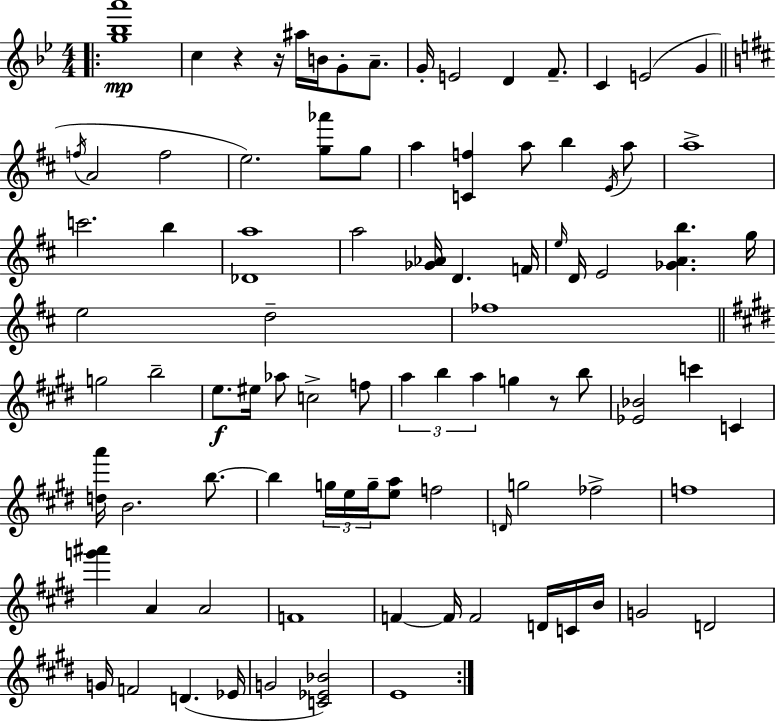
{
  \clef treble
  \numericTimeSignature
  \time 4/4
  \key g \minor
  \repeat volta 2 { \bar ".|:" <g'' bes'' a'''>1\mp | c''4 r4 r16 ais''16 b'16 g'8-. a'8.-- | g'16-. e'2 d'4 f'8.-- | c'4 e'2( g'4 | \break \bar "||" \break \key b \minor \acciaccatura { f''16 } a'2 f''2 | e''2.) <g'' aes'''>8 g''8 | a''4 <c' f''>4 a''8 b''4 \acciaccatura { e'16 } a''8 | a''1-> | \break c'''2. b''4 | <des' a''>1 | a''2 <ges' aes'>16 d'4. f'16 | \grace { e''16 } d'16 e'2 <ges' a' b''>4. g''16 | \break e''2 d''2-- | fes''1 | \bar "||" \break \key e \major g''2 b''2-- | e''8.\f eis''16 aes''8 c''2-> f''8 | \tuplet 3/2 { a''4 b''4 a''4 } g''4 r8 b''8 | <ees' bes'>2 c'''4 c'4 | \break <d'' a'''>16 b'2. b''8.~ | b''4 \tuplet 3/2 { g''16 e''16 g''16-- } <e'' a''>8 f''2 | \grace { d'16 } g''2 fes''2-> | f''1 | \break <g''' ais'''>4 a'4 a'2 | f'1 | f'4~ f'16 f'2 d'16 c'16 b'16 | g'2 d'2 | \break g'16 f'2 d'4.( ees'16 | g'2 <c' ees' bes'>2) | e'1 | }
}